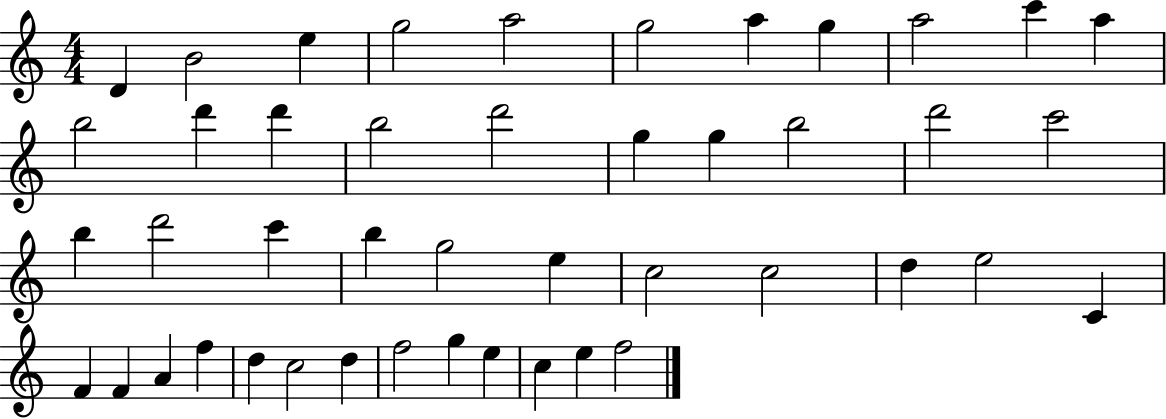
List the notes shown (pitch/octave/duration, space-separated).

D4/q B4/h E5/q G5/h A5/h G5/h A5/q G5/q A5/h C6/q A5/q B5/h D6/q D6/q B5/h D6/h G5/q G5/q B5/h D6/h C6/h B5/q D6/h C6/q B5/q G5/h E5/q C5/h C5/h D5/q E5/h C4/q F4/q F4/q A4/q F5/q D5/q C5/h D5/q F5/h G5/q E5/q C5/q E5/q F5/h